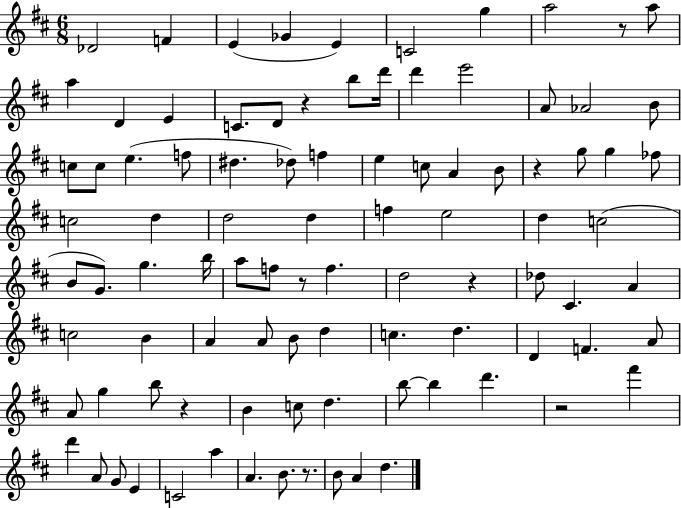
X:1
T:
M:6/8
L:1/8
K:D
_D4 =F2 | (E2 _G2 E2) | =C4 g2 | a4 z a |
a2 D2 E2 | =C3/2 D z2 b d'/2 | d'2 e'4 | A _A4 B |
=c =c (e3 =f | ^d3 _d) =f2 | e2 =c A2 B | z2 g g2 _f |
=c4 d2 | d4 d2 | =f2 e4 | d2 (=c4 |
B G3/2) g3 b/2 | a =f z =f3 | d4 z2 | _d C3 A2 |
=c4 B2 | A2 A B d2 | =c3 d3 | D2 =F3 A |
A g2 b z2 | B2 =c d3 | b- b2 d'3 | z4 f'2 |
d'2 A G E2 | =C4 a2 | A3 B3/2 z3/2 | B A2 d3 |]